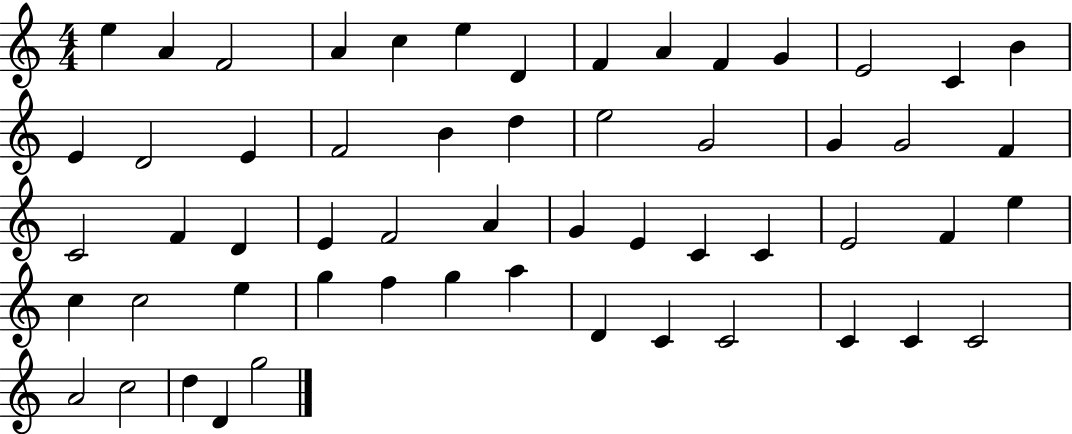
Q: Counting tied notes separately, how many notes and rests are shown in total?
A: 56